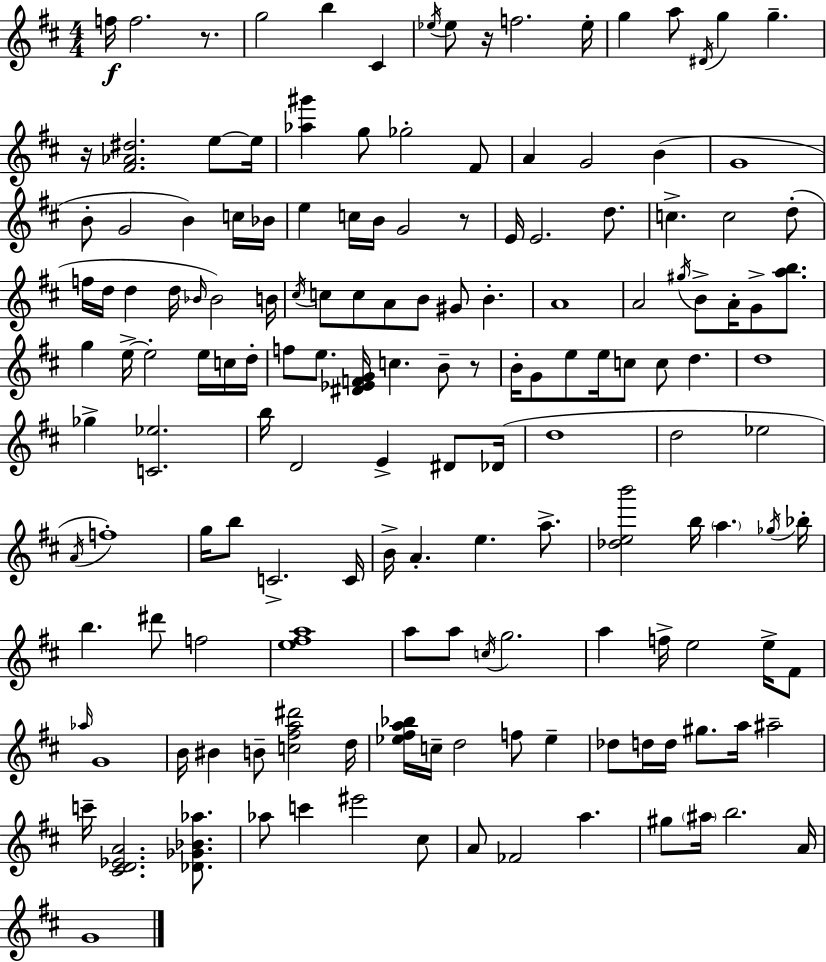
F5/s F5/h. R/e. G5/h B5/q C#4/q {Eb5/s} Eb5/e R/s F5/h. Eb5/s G5/q A5/e {D#4/s} G5/q G5/q. R/s [F#4,Ab4,D#5]/h. E5/e E5/s [Ab5,G#6]/q G5/e Gb5/h F#4/e A4/q G4/h B4/q G4/w B4/e G4/h B4/q C5/s Bb4/s E5/q C5/s B4/s G4/h R/e E4/s E4/h. D5/e. C5/q. C5/h D5/e F5/s D5/s D5/q D5/s {Bb4/s} Bb4/h B4/s {C#5/s} C5/e C5/e A4/e B4/e G#4/e B4/q. A4/w A4/h {G#5/s} B4/e A4/s G4/e [A5,B5]/e. G5/q E5/s E5/h E5/s C5/s D5/s F5/e E5/e. [D#4,Eb4,F4,G4]/s C5/q. B4/e R/e B4/s G4/e E5/e E5/s C5/e C5/e D5/q. D5/w Gb5/q [C4,Eb5]/h. B5/s D4/h E4/q D#4/e Db4/s D5/w D5/h Eb5/h {A4/s} F5/w G5/s B5/e C4/h. C4/s B4/s A4/q. E5/q. A5/e. [Db5,E5,B6]/h B5/s A5/q. {Gb5/s} Bb5/s B5/q. D#6/e F5/h [E5,F#5,A5]/w A5/e A5/e {C5/s} G5/h. A5/q F5/s E5/h E5/s F#4/e {Ab5/s} G4/w B4/s B#4/q B4/e [C5,F#5,A5,D#6]/h D5/s [Eb5,F#5,A5,Bb5]/s C5/s D5/h F5/e Eb5/q Db5/e D5/s D5/s G#5/e. A5/s A#5/h C6/s [C#4,D4,Eb4,A4]/h. [Db4,Gb4,Bb4,Ab5]/e. Ab5/e C6/q E#6/h C#5/e A4/e Fb4/h A5/q. G#5/e A#5/s B5/h. A4/s G4/w